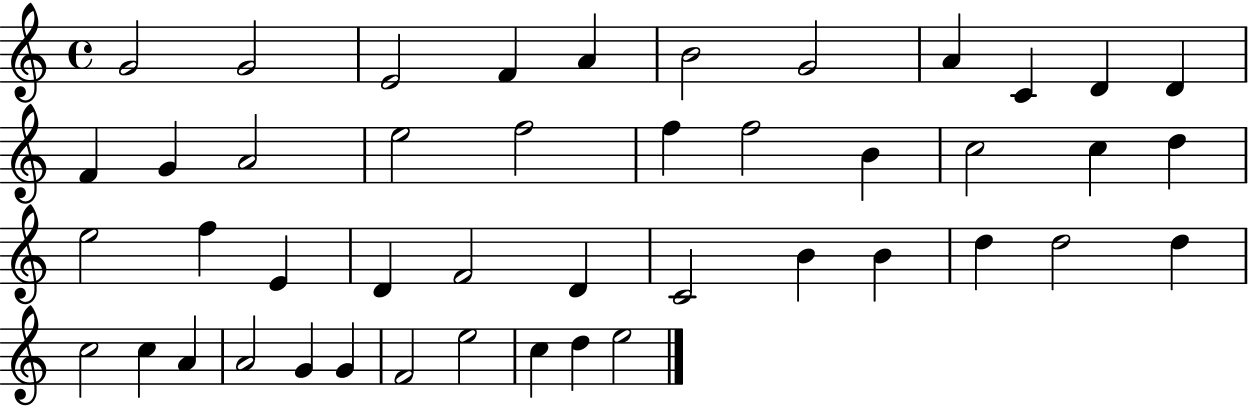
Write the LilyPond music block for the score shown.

{
  \clef treble
  \time 4/4
  \defaultTimeSignature
  \key c \major
  g'2 g'2 | e'2 f'4 a'4 | b'2 g'2 | a'4 c'4 d'4 d'4 | \break f'4 g'4 a'2 | e''2 f''2 | f''4 f''2 b'4 | c''2 c''4 d''4 | \break e''2 f''4 e'4 | d'4 f'2 d'4 | c'2 b'4 b'4 | d''4 d''2 d''4 | \break c''2 c''4 a'4 | a'2 g'4 g'4 | f'2 e''2 | c''4 d''4 e''2 | \break \bar "|."
}